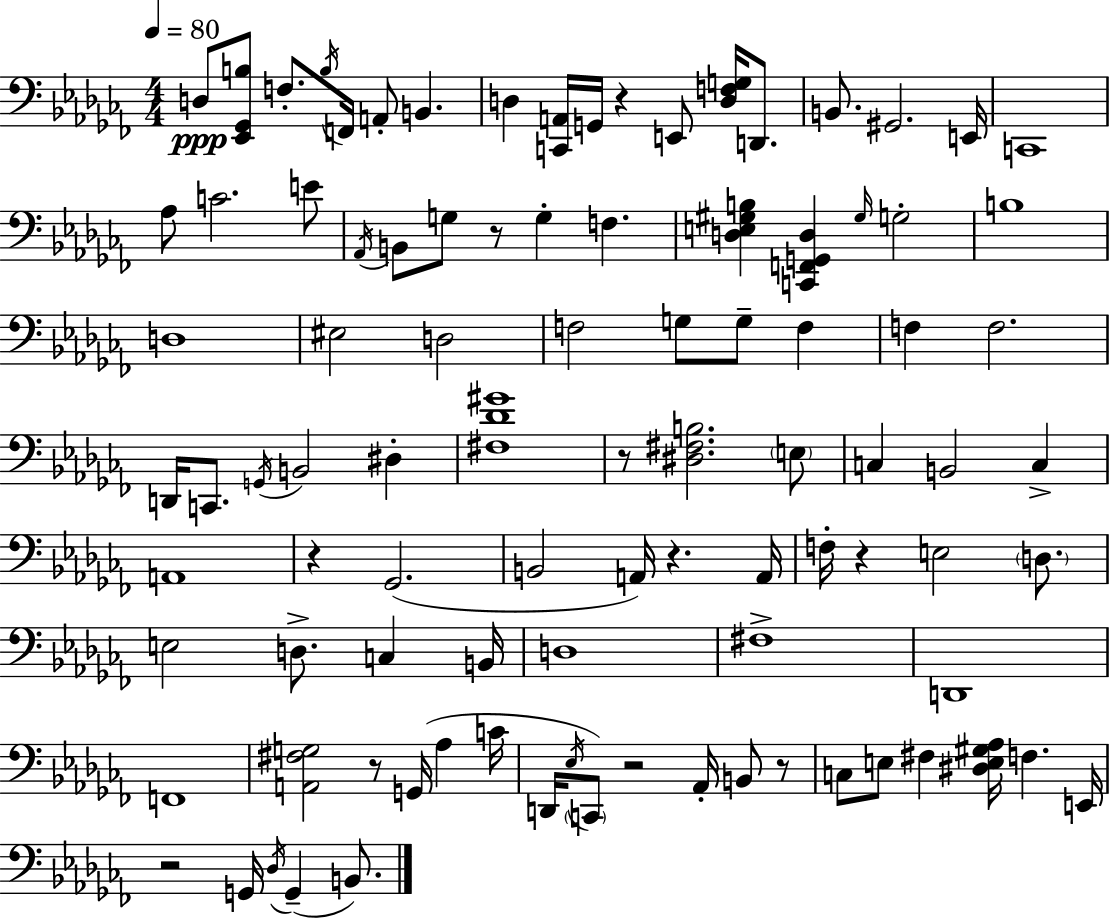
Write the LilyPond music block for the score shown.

{
  \clef bass
  \numericTimeSignature
  \time 4/4
  \key aes \minor
  \tempo 4 = 80
  d8\ppp <ees, ges, b>8 f8.-. \acciaccatura { b16 } f,16 a,8-. b,4. | d4 <c, a,>16 g,16 r4 e,8 <d f g>16 d,8. | b,8. gis,2. e,16 | c,1 | \break aes8 c'2. e'8 | \acciaccatura { aes,16 } b,8 g8 r8 g4-. f4. | <d e gis b>4 <c, f, g, d>4 \grace { gis16 } g2-. | b1 | \break d1 | eis2 d2 | f2 g8 g8-- f4 | f4 f2. | \break d,16 c,8. \acciaccatura { g,16 } b,2 dis4-. | <fis des' gis'>1 | r8 <dis fis b>2. \parenthesize e8 | c4 b,2 c4-> | \break a,1 | r4 ges,2.( | b,2 a,16) r4. a,16 | f16-. r4 e2 \parenthesize d8. | \break e2 d8.-> c4 b,16 | d1 | fis1-> | d,1 | \break f,1 | <a, fis g>2 r8 g,16( aes4 c'16 | d,16 \acciaccatura { ees16 } \parenthesize c,8) r2 aes,16-. b,8 r8 | c8 e8 fis4 <dis e gis aes>16 f4. e,16 | \break r2 g,16 \acciaccatura { des16 }( g,4-- b,8.) | \bar "|."
}